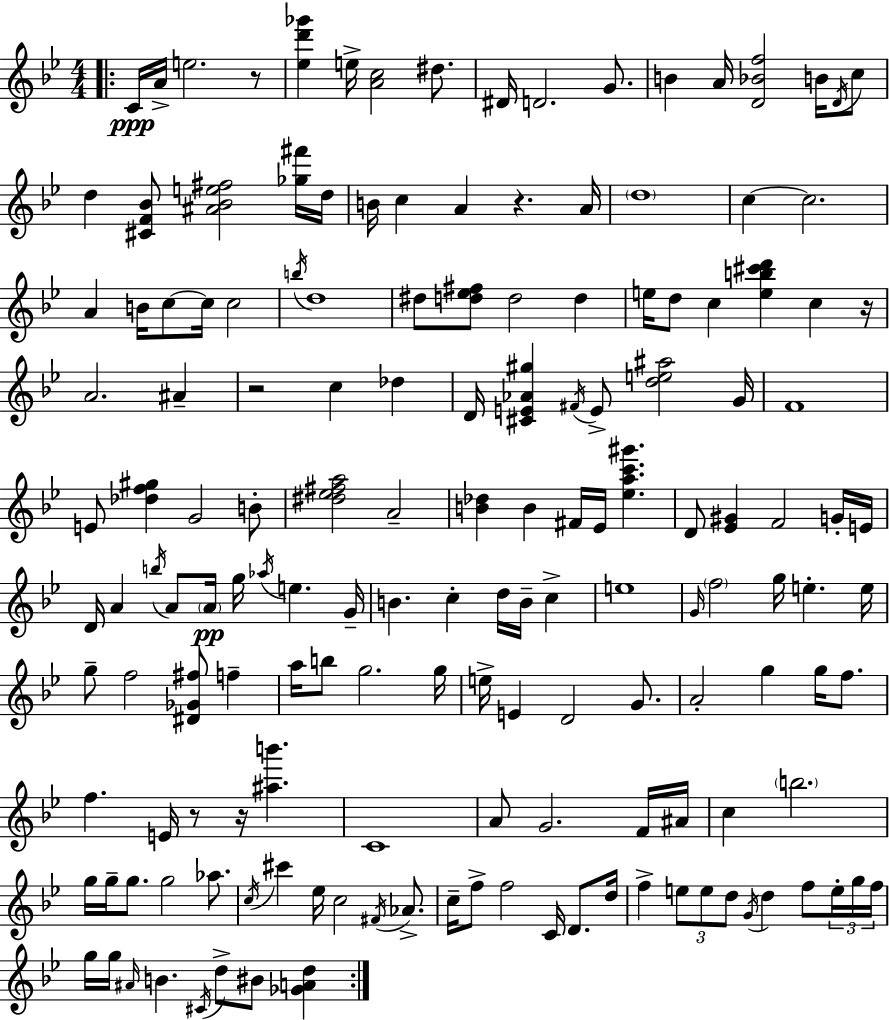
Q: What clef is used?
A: treble